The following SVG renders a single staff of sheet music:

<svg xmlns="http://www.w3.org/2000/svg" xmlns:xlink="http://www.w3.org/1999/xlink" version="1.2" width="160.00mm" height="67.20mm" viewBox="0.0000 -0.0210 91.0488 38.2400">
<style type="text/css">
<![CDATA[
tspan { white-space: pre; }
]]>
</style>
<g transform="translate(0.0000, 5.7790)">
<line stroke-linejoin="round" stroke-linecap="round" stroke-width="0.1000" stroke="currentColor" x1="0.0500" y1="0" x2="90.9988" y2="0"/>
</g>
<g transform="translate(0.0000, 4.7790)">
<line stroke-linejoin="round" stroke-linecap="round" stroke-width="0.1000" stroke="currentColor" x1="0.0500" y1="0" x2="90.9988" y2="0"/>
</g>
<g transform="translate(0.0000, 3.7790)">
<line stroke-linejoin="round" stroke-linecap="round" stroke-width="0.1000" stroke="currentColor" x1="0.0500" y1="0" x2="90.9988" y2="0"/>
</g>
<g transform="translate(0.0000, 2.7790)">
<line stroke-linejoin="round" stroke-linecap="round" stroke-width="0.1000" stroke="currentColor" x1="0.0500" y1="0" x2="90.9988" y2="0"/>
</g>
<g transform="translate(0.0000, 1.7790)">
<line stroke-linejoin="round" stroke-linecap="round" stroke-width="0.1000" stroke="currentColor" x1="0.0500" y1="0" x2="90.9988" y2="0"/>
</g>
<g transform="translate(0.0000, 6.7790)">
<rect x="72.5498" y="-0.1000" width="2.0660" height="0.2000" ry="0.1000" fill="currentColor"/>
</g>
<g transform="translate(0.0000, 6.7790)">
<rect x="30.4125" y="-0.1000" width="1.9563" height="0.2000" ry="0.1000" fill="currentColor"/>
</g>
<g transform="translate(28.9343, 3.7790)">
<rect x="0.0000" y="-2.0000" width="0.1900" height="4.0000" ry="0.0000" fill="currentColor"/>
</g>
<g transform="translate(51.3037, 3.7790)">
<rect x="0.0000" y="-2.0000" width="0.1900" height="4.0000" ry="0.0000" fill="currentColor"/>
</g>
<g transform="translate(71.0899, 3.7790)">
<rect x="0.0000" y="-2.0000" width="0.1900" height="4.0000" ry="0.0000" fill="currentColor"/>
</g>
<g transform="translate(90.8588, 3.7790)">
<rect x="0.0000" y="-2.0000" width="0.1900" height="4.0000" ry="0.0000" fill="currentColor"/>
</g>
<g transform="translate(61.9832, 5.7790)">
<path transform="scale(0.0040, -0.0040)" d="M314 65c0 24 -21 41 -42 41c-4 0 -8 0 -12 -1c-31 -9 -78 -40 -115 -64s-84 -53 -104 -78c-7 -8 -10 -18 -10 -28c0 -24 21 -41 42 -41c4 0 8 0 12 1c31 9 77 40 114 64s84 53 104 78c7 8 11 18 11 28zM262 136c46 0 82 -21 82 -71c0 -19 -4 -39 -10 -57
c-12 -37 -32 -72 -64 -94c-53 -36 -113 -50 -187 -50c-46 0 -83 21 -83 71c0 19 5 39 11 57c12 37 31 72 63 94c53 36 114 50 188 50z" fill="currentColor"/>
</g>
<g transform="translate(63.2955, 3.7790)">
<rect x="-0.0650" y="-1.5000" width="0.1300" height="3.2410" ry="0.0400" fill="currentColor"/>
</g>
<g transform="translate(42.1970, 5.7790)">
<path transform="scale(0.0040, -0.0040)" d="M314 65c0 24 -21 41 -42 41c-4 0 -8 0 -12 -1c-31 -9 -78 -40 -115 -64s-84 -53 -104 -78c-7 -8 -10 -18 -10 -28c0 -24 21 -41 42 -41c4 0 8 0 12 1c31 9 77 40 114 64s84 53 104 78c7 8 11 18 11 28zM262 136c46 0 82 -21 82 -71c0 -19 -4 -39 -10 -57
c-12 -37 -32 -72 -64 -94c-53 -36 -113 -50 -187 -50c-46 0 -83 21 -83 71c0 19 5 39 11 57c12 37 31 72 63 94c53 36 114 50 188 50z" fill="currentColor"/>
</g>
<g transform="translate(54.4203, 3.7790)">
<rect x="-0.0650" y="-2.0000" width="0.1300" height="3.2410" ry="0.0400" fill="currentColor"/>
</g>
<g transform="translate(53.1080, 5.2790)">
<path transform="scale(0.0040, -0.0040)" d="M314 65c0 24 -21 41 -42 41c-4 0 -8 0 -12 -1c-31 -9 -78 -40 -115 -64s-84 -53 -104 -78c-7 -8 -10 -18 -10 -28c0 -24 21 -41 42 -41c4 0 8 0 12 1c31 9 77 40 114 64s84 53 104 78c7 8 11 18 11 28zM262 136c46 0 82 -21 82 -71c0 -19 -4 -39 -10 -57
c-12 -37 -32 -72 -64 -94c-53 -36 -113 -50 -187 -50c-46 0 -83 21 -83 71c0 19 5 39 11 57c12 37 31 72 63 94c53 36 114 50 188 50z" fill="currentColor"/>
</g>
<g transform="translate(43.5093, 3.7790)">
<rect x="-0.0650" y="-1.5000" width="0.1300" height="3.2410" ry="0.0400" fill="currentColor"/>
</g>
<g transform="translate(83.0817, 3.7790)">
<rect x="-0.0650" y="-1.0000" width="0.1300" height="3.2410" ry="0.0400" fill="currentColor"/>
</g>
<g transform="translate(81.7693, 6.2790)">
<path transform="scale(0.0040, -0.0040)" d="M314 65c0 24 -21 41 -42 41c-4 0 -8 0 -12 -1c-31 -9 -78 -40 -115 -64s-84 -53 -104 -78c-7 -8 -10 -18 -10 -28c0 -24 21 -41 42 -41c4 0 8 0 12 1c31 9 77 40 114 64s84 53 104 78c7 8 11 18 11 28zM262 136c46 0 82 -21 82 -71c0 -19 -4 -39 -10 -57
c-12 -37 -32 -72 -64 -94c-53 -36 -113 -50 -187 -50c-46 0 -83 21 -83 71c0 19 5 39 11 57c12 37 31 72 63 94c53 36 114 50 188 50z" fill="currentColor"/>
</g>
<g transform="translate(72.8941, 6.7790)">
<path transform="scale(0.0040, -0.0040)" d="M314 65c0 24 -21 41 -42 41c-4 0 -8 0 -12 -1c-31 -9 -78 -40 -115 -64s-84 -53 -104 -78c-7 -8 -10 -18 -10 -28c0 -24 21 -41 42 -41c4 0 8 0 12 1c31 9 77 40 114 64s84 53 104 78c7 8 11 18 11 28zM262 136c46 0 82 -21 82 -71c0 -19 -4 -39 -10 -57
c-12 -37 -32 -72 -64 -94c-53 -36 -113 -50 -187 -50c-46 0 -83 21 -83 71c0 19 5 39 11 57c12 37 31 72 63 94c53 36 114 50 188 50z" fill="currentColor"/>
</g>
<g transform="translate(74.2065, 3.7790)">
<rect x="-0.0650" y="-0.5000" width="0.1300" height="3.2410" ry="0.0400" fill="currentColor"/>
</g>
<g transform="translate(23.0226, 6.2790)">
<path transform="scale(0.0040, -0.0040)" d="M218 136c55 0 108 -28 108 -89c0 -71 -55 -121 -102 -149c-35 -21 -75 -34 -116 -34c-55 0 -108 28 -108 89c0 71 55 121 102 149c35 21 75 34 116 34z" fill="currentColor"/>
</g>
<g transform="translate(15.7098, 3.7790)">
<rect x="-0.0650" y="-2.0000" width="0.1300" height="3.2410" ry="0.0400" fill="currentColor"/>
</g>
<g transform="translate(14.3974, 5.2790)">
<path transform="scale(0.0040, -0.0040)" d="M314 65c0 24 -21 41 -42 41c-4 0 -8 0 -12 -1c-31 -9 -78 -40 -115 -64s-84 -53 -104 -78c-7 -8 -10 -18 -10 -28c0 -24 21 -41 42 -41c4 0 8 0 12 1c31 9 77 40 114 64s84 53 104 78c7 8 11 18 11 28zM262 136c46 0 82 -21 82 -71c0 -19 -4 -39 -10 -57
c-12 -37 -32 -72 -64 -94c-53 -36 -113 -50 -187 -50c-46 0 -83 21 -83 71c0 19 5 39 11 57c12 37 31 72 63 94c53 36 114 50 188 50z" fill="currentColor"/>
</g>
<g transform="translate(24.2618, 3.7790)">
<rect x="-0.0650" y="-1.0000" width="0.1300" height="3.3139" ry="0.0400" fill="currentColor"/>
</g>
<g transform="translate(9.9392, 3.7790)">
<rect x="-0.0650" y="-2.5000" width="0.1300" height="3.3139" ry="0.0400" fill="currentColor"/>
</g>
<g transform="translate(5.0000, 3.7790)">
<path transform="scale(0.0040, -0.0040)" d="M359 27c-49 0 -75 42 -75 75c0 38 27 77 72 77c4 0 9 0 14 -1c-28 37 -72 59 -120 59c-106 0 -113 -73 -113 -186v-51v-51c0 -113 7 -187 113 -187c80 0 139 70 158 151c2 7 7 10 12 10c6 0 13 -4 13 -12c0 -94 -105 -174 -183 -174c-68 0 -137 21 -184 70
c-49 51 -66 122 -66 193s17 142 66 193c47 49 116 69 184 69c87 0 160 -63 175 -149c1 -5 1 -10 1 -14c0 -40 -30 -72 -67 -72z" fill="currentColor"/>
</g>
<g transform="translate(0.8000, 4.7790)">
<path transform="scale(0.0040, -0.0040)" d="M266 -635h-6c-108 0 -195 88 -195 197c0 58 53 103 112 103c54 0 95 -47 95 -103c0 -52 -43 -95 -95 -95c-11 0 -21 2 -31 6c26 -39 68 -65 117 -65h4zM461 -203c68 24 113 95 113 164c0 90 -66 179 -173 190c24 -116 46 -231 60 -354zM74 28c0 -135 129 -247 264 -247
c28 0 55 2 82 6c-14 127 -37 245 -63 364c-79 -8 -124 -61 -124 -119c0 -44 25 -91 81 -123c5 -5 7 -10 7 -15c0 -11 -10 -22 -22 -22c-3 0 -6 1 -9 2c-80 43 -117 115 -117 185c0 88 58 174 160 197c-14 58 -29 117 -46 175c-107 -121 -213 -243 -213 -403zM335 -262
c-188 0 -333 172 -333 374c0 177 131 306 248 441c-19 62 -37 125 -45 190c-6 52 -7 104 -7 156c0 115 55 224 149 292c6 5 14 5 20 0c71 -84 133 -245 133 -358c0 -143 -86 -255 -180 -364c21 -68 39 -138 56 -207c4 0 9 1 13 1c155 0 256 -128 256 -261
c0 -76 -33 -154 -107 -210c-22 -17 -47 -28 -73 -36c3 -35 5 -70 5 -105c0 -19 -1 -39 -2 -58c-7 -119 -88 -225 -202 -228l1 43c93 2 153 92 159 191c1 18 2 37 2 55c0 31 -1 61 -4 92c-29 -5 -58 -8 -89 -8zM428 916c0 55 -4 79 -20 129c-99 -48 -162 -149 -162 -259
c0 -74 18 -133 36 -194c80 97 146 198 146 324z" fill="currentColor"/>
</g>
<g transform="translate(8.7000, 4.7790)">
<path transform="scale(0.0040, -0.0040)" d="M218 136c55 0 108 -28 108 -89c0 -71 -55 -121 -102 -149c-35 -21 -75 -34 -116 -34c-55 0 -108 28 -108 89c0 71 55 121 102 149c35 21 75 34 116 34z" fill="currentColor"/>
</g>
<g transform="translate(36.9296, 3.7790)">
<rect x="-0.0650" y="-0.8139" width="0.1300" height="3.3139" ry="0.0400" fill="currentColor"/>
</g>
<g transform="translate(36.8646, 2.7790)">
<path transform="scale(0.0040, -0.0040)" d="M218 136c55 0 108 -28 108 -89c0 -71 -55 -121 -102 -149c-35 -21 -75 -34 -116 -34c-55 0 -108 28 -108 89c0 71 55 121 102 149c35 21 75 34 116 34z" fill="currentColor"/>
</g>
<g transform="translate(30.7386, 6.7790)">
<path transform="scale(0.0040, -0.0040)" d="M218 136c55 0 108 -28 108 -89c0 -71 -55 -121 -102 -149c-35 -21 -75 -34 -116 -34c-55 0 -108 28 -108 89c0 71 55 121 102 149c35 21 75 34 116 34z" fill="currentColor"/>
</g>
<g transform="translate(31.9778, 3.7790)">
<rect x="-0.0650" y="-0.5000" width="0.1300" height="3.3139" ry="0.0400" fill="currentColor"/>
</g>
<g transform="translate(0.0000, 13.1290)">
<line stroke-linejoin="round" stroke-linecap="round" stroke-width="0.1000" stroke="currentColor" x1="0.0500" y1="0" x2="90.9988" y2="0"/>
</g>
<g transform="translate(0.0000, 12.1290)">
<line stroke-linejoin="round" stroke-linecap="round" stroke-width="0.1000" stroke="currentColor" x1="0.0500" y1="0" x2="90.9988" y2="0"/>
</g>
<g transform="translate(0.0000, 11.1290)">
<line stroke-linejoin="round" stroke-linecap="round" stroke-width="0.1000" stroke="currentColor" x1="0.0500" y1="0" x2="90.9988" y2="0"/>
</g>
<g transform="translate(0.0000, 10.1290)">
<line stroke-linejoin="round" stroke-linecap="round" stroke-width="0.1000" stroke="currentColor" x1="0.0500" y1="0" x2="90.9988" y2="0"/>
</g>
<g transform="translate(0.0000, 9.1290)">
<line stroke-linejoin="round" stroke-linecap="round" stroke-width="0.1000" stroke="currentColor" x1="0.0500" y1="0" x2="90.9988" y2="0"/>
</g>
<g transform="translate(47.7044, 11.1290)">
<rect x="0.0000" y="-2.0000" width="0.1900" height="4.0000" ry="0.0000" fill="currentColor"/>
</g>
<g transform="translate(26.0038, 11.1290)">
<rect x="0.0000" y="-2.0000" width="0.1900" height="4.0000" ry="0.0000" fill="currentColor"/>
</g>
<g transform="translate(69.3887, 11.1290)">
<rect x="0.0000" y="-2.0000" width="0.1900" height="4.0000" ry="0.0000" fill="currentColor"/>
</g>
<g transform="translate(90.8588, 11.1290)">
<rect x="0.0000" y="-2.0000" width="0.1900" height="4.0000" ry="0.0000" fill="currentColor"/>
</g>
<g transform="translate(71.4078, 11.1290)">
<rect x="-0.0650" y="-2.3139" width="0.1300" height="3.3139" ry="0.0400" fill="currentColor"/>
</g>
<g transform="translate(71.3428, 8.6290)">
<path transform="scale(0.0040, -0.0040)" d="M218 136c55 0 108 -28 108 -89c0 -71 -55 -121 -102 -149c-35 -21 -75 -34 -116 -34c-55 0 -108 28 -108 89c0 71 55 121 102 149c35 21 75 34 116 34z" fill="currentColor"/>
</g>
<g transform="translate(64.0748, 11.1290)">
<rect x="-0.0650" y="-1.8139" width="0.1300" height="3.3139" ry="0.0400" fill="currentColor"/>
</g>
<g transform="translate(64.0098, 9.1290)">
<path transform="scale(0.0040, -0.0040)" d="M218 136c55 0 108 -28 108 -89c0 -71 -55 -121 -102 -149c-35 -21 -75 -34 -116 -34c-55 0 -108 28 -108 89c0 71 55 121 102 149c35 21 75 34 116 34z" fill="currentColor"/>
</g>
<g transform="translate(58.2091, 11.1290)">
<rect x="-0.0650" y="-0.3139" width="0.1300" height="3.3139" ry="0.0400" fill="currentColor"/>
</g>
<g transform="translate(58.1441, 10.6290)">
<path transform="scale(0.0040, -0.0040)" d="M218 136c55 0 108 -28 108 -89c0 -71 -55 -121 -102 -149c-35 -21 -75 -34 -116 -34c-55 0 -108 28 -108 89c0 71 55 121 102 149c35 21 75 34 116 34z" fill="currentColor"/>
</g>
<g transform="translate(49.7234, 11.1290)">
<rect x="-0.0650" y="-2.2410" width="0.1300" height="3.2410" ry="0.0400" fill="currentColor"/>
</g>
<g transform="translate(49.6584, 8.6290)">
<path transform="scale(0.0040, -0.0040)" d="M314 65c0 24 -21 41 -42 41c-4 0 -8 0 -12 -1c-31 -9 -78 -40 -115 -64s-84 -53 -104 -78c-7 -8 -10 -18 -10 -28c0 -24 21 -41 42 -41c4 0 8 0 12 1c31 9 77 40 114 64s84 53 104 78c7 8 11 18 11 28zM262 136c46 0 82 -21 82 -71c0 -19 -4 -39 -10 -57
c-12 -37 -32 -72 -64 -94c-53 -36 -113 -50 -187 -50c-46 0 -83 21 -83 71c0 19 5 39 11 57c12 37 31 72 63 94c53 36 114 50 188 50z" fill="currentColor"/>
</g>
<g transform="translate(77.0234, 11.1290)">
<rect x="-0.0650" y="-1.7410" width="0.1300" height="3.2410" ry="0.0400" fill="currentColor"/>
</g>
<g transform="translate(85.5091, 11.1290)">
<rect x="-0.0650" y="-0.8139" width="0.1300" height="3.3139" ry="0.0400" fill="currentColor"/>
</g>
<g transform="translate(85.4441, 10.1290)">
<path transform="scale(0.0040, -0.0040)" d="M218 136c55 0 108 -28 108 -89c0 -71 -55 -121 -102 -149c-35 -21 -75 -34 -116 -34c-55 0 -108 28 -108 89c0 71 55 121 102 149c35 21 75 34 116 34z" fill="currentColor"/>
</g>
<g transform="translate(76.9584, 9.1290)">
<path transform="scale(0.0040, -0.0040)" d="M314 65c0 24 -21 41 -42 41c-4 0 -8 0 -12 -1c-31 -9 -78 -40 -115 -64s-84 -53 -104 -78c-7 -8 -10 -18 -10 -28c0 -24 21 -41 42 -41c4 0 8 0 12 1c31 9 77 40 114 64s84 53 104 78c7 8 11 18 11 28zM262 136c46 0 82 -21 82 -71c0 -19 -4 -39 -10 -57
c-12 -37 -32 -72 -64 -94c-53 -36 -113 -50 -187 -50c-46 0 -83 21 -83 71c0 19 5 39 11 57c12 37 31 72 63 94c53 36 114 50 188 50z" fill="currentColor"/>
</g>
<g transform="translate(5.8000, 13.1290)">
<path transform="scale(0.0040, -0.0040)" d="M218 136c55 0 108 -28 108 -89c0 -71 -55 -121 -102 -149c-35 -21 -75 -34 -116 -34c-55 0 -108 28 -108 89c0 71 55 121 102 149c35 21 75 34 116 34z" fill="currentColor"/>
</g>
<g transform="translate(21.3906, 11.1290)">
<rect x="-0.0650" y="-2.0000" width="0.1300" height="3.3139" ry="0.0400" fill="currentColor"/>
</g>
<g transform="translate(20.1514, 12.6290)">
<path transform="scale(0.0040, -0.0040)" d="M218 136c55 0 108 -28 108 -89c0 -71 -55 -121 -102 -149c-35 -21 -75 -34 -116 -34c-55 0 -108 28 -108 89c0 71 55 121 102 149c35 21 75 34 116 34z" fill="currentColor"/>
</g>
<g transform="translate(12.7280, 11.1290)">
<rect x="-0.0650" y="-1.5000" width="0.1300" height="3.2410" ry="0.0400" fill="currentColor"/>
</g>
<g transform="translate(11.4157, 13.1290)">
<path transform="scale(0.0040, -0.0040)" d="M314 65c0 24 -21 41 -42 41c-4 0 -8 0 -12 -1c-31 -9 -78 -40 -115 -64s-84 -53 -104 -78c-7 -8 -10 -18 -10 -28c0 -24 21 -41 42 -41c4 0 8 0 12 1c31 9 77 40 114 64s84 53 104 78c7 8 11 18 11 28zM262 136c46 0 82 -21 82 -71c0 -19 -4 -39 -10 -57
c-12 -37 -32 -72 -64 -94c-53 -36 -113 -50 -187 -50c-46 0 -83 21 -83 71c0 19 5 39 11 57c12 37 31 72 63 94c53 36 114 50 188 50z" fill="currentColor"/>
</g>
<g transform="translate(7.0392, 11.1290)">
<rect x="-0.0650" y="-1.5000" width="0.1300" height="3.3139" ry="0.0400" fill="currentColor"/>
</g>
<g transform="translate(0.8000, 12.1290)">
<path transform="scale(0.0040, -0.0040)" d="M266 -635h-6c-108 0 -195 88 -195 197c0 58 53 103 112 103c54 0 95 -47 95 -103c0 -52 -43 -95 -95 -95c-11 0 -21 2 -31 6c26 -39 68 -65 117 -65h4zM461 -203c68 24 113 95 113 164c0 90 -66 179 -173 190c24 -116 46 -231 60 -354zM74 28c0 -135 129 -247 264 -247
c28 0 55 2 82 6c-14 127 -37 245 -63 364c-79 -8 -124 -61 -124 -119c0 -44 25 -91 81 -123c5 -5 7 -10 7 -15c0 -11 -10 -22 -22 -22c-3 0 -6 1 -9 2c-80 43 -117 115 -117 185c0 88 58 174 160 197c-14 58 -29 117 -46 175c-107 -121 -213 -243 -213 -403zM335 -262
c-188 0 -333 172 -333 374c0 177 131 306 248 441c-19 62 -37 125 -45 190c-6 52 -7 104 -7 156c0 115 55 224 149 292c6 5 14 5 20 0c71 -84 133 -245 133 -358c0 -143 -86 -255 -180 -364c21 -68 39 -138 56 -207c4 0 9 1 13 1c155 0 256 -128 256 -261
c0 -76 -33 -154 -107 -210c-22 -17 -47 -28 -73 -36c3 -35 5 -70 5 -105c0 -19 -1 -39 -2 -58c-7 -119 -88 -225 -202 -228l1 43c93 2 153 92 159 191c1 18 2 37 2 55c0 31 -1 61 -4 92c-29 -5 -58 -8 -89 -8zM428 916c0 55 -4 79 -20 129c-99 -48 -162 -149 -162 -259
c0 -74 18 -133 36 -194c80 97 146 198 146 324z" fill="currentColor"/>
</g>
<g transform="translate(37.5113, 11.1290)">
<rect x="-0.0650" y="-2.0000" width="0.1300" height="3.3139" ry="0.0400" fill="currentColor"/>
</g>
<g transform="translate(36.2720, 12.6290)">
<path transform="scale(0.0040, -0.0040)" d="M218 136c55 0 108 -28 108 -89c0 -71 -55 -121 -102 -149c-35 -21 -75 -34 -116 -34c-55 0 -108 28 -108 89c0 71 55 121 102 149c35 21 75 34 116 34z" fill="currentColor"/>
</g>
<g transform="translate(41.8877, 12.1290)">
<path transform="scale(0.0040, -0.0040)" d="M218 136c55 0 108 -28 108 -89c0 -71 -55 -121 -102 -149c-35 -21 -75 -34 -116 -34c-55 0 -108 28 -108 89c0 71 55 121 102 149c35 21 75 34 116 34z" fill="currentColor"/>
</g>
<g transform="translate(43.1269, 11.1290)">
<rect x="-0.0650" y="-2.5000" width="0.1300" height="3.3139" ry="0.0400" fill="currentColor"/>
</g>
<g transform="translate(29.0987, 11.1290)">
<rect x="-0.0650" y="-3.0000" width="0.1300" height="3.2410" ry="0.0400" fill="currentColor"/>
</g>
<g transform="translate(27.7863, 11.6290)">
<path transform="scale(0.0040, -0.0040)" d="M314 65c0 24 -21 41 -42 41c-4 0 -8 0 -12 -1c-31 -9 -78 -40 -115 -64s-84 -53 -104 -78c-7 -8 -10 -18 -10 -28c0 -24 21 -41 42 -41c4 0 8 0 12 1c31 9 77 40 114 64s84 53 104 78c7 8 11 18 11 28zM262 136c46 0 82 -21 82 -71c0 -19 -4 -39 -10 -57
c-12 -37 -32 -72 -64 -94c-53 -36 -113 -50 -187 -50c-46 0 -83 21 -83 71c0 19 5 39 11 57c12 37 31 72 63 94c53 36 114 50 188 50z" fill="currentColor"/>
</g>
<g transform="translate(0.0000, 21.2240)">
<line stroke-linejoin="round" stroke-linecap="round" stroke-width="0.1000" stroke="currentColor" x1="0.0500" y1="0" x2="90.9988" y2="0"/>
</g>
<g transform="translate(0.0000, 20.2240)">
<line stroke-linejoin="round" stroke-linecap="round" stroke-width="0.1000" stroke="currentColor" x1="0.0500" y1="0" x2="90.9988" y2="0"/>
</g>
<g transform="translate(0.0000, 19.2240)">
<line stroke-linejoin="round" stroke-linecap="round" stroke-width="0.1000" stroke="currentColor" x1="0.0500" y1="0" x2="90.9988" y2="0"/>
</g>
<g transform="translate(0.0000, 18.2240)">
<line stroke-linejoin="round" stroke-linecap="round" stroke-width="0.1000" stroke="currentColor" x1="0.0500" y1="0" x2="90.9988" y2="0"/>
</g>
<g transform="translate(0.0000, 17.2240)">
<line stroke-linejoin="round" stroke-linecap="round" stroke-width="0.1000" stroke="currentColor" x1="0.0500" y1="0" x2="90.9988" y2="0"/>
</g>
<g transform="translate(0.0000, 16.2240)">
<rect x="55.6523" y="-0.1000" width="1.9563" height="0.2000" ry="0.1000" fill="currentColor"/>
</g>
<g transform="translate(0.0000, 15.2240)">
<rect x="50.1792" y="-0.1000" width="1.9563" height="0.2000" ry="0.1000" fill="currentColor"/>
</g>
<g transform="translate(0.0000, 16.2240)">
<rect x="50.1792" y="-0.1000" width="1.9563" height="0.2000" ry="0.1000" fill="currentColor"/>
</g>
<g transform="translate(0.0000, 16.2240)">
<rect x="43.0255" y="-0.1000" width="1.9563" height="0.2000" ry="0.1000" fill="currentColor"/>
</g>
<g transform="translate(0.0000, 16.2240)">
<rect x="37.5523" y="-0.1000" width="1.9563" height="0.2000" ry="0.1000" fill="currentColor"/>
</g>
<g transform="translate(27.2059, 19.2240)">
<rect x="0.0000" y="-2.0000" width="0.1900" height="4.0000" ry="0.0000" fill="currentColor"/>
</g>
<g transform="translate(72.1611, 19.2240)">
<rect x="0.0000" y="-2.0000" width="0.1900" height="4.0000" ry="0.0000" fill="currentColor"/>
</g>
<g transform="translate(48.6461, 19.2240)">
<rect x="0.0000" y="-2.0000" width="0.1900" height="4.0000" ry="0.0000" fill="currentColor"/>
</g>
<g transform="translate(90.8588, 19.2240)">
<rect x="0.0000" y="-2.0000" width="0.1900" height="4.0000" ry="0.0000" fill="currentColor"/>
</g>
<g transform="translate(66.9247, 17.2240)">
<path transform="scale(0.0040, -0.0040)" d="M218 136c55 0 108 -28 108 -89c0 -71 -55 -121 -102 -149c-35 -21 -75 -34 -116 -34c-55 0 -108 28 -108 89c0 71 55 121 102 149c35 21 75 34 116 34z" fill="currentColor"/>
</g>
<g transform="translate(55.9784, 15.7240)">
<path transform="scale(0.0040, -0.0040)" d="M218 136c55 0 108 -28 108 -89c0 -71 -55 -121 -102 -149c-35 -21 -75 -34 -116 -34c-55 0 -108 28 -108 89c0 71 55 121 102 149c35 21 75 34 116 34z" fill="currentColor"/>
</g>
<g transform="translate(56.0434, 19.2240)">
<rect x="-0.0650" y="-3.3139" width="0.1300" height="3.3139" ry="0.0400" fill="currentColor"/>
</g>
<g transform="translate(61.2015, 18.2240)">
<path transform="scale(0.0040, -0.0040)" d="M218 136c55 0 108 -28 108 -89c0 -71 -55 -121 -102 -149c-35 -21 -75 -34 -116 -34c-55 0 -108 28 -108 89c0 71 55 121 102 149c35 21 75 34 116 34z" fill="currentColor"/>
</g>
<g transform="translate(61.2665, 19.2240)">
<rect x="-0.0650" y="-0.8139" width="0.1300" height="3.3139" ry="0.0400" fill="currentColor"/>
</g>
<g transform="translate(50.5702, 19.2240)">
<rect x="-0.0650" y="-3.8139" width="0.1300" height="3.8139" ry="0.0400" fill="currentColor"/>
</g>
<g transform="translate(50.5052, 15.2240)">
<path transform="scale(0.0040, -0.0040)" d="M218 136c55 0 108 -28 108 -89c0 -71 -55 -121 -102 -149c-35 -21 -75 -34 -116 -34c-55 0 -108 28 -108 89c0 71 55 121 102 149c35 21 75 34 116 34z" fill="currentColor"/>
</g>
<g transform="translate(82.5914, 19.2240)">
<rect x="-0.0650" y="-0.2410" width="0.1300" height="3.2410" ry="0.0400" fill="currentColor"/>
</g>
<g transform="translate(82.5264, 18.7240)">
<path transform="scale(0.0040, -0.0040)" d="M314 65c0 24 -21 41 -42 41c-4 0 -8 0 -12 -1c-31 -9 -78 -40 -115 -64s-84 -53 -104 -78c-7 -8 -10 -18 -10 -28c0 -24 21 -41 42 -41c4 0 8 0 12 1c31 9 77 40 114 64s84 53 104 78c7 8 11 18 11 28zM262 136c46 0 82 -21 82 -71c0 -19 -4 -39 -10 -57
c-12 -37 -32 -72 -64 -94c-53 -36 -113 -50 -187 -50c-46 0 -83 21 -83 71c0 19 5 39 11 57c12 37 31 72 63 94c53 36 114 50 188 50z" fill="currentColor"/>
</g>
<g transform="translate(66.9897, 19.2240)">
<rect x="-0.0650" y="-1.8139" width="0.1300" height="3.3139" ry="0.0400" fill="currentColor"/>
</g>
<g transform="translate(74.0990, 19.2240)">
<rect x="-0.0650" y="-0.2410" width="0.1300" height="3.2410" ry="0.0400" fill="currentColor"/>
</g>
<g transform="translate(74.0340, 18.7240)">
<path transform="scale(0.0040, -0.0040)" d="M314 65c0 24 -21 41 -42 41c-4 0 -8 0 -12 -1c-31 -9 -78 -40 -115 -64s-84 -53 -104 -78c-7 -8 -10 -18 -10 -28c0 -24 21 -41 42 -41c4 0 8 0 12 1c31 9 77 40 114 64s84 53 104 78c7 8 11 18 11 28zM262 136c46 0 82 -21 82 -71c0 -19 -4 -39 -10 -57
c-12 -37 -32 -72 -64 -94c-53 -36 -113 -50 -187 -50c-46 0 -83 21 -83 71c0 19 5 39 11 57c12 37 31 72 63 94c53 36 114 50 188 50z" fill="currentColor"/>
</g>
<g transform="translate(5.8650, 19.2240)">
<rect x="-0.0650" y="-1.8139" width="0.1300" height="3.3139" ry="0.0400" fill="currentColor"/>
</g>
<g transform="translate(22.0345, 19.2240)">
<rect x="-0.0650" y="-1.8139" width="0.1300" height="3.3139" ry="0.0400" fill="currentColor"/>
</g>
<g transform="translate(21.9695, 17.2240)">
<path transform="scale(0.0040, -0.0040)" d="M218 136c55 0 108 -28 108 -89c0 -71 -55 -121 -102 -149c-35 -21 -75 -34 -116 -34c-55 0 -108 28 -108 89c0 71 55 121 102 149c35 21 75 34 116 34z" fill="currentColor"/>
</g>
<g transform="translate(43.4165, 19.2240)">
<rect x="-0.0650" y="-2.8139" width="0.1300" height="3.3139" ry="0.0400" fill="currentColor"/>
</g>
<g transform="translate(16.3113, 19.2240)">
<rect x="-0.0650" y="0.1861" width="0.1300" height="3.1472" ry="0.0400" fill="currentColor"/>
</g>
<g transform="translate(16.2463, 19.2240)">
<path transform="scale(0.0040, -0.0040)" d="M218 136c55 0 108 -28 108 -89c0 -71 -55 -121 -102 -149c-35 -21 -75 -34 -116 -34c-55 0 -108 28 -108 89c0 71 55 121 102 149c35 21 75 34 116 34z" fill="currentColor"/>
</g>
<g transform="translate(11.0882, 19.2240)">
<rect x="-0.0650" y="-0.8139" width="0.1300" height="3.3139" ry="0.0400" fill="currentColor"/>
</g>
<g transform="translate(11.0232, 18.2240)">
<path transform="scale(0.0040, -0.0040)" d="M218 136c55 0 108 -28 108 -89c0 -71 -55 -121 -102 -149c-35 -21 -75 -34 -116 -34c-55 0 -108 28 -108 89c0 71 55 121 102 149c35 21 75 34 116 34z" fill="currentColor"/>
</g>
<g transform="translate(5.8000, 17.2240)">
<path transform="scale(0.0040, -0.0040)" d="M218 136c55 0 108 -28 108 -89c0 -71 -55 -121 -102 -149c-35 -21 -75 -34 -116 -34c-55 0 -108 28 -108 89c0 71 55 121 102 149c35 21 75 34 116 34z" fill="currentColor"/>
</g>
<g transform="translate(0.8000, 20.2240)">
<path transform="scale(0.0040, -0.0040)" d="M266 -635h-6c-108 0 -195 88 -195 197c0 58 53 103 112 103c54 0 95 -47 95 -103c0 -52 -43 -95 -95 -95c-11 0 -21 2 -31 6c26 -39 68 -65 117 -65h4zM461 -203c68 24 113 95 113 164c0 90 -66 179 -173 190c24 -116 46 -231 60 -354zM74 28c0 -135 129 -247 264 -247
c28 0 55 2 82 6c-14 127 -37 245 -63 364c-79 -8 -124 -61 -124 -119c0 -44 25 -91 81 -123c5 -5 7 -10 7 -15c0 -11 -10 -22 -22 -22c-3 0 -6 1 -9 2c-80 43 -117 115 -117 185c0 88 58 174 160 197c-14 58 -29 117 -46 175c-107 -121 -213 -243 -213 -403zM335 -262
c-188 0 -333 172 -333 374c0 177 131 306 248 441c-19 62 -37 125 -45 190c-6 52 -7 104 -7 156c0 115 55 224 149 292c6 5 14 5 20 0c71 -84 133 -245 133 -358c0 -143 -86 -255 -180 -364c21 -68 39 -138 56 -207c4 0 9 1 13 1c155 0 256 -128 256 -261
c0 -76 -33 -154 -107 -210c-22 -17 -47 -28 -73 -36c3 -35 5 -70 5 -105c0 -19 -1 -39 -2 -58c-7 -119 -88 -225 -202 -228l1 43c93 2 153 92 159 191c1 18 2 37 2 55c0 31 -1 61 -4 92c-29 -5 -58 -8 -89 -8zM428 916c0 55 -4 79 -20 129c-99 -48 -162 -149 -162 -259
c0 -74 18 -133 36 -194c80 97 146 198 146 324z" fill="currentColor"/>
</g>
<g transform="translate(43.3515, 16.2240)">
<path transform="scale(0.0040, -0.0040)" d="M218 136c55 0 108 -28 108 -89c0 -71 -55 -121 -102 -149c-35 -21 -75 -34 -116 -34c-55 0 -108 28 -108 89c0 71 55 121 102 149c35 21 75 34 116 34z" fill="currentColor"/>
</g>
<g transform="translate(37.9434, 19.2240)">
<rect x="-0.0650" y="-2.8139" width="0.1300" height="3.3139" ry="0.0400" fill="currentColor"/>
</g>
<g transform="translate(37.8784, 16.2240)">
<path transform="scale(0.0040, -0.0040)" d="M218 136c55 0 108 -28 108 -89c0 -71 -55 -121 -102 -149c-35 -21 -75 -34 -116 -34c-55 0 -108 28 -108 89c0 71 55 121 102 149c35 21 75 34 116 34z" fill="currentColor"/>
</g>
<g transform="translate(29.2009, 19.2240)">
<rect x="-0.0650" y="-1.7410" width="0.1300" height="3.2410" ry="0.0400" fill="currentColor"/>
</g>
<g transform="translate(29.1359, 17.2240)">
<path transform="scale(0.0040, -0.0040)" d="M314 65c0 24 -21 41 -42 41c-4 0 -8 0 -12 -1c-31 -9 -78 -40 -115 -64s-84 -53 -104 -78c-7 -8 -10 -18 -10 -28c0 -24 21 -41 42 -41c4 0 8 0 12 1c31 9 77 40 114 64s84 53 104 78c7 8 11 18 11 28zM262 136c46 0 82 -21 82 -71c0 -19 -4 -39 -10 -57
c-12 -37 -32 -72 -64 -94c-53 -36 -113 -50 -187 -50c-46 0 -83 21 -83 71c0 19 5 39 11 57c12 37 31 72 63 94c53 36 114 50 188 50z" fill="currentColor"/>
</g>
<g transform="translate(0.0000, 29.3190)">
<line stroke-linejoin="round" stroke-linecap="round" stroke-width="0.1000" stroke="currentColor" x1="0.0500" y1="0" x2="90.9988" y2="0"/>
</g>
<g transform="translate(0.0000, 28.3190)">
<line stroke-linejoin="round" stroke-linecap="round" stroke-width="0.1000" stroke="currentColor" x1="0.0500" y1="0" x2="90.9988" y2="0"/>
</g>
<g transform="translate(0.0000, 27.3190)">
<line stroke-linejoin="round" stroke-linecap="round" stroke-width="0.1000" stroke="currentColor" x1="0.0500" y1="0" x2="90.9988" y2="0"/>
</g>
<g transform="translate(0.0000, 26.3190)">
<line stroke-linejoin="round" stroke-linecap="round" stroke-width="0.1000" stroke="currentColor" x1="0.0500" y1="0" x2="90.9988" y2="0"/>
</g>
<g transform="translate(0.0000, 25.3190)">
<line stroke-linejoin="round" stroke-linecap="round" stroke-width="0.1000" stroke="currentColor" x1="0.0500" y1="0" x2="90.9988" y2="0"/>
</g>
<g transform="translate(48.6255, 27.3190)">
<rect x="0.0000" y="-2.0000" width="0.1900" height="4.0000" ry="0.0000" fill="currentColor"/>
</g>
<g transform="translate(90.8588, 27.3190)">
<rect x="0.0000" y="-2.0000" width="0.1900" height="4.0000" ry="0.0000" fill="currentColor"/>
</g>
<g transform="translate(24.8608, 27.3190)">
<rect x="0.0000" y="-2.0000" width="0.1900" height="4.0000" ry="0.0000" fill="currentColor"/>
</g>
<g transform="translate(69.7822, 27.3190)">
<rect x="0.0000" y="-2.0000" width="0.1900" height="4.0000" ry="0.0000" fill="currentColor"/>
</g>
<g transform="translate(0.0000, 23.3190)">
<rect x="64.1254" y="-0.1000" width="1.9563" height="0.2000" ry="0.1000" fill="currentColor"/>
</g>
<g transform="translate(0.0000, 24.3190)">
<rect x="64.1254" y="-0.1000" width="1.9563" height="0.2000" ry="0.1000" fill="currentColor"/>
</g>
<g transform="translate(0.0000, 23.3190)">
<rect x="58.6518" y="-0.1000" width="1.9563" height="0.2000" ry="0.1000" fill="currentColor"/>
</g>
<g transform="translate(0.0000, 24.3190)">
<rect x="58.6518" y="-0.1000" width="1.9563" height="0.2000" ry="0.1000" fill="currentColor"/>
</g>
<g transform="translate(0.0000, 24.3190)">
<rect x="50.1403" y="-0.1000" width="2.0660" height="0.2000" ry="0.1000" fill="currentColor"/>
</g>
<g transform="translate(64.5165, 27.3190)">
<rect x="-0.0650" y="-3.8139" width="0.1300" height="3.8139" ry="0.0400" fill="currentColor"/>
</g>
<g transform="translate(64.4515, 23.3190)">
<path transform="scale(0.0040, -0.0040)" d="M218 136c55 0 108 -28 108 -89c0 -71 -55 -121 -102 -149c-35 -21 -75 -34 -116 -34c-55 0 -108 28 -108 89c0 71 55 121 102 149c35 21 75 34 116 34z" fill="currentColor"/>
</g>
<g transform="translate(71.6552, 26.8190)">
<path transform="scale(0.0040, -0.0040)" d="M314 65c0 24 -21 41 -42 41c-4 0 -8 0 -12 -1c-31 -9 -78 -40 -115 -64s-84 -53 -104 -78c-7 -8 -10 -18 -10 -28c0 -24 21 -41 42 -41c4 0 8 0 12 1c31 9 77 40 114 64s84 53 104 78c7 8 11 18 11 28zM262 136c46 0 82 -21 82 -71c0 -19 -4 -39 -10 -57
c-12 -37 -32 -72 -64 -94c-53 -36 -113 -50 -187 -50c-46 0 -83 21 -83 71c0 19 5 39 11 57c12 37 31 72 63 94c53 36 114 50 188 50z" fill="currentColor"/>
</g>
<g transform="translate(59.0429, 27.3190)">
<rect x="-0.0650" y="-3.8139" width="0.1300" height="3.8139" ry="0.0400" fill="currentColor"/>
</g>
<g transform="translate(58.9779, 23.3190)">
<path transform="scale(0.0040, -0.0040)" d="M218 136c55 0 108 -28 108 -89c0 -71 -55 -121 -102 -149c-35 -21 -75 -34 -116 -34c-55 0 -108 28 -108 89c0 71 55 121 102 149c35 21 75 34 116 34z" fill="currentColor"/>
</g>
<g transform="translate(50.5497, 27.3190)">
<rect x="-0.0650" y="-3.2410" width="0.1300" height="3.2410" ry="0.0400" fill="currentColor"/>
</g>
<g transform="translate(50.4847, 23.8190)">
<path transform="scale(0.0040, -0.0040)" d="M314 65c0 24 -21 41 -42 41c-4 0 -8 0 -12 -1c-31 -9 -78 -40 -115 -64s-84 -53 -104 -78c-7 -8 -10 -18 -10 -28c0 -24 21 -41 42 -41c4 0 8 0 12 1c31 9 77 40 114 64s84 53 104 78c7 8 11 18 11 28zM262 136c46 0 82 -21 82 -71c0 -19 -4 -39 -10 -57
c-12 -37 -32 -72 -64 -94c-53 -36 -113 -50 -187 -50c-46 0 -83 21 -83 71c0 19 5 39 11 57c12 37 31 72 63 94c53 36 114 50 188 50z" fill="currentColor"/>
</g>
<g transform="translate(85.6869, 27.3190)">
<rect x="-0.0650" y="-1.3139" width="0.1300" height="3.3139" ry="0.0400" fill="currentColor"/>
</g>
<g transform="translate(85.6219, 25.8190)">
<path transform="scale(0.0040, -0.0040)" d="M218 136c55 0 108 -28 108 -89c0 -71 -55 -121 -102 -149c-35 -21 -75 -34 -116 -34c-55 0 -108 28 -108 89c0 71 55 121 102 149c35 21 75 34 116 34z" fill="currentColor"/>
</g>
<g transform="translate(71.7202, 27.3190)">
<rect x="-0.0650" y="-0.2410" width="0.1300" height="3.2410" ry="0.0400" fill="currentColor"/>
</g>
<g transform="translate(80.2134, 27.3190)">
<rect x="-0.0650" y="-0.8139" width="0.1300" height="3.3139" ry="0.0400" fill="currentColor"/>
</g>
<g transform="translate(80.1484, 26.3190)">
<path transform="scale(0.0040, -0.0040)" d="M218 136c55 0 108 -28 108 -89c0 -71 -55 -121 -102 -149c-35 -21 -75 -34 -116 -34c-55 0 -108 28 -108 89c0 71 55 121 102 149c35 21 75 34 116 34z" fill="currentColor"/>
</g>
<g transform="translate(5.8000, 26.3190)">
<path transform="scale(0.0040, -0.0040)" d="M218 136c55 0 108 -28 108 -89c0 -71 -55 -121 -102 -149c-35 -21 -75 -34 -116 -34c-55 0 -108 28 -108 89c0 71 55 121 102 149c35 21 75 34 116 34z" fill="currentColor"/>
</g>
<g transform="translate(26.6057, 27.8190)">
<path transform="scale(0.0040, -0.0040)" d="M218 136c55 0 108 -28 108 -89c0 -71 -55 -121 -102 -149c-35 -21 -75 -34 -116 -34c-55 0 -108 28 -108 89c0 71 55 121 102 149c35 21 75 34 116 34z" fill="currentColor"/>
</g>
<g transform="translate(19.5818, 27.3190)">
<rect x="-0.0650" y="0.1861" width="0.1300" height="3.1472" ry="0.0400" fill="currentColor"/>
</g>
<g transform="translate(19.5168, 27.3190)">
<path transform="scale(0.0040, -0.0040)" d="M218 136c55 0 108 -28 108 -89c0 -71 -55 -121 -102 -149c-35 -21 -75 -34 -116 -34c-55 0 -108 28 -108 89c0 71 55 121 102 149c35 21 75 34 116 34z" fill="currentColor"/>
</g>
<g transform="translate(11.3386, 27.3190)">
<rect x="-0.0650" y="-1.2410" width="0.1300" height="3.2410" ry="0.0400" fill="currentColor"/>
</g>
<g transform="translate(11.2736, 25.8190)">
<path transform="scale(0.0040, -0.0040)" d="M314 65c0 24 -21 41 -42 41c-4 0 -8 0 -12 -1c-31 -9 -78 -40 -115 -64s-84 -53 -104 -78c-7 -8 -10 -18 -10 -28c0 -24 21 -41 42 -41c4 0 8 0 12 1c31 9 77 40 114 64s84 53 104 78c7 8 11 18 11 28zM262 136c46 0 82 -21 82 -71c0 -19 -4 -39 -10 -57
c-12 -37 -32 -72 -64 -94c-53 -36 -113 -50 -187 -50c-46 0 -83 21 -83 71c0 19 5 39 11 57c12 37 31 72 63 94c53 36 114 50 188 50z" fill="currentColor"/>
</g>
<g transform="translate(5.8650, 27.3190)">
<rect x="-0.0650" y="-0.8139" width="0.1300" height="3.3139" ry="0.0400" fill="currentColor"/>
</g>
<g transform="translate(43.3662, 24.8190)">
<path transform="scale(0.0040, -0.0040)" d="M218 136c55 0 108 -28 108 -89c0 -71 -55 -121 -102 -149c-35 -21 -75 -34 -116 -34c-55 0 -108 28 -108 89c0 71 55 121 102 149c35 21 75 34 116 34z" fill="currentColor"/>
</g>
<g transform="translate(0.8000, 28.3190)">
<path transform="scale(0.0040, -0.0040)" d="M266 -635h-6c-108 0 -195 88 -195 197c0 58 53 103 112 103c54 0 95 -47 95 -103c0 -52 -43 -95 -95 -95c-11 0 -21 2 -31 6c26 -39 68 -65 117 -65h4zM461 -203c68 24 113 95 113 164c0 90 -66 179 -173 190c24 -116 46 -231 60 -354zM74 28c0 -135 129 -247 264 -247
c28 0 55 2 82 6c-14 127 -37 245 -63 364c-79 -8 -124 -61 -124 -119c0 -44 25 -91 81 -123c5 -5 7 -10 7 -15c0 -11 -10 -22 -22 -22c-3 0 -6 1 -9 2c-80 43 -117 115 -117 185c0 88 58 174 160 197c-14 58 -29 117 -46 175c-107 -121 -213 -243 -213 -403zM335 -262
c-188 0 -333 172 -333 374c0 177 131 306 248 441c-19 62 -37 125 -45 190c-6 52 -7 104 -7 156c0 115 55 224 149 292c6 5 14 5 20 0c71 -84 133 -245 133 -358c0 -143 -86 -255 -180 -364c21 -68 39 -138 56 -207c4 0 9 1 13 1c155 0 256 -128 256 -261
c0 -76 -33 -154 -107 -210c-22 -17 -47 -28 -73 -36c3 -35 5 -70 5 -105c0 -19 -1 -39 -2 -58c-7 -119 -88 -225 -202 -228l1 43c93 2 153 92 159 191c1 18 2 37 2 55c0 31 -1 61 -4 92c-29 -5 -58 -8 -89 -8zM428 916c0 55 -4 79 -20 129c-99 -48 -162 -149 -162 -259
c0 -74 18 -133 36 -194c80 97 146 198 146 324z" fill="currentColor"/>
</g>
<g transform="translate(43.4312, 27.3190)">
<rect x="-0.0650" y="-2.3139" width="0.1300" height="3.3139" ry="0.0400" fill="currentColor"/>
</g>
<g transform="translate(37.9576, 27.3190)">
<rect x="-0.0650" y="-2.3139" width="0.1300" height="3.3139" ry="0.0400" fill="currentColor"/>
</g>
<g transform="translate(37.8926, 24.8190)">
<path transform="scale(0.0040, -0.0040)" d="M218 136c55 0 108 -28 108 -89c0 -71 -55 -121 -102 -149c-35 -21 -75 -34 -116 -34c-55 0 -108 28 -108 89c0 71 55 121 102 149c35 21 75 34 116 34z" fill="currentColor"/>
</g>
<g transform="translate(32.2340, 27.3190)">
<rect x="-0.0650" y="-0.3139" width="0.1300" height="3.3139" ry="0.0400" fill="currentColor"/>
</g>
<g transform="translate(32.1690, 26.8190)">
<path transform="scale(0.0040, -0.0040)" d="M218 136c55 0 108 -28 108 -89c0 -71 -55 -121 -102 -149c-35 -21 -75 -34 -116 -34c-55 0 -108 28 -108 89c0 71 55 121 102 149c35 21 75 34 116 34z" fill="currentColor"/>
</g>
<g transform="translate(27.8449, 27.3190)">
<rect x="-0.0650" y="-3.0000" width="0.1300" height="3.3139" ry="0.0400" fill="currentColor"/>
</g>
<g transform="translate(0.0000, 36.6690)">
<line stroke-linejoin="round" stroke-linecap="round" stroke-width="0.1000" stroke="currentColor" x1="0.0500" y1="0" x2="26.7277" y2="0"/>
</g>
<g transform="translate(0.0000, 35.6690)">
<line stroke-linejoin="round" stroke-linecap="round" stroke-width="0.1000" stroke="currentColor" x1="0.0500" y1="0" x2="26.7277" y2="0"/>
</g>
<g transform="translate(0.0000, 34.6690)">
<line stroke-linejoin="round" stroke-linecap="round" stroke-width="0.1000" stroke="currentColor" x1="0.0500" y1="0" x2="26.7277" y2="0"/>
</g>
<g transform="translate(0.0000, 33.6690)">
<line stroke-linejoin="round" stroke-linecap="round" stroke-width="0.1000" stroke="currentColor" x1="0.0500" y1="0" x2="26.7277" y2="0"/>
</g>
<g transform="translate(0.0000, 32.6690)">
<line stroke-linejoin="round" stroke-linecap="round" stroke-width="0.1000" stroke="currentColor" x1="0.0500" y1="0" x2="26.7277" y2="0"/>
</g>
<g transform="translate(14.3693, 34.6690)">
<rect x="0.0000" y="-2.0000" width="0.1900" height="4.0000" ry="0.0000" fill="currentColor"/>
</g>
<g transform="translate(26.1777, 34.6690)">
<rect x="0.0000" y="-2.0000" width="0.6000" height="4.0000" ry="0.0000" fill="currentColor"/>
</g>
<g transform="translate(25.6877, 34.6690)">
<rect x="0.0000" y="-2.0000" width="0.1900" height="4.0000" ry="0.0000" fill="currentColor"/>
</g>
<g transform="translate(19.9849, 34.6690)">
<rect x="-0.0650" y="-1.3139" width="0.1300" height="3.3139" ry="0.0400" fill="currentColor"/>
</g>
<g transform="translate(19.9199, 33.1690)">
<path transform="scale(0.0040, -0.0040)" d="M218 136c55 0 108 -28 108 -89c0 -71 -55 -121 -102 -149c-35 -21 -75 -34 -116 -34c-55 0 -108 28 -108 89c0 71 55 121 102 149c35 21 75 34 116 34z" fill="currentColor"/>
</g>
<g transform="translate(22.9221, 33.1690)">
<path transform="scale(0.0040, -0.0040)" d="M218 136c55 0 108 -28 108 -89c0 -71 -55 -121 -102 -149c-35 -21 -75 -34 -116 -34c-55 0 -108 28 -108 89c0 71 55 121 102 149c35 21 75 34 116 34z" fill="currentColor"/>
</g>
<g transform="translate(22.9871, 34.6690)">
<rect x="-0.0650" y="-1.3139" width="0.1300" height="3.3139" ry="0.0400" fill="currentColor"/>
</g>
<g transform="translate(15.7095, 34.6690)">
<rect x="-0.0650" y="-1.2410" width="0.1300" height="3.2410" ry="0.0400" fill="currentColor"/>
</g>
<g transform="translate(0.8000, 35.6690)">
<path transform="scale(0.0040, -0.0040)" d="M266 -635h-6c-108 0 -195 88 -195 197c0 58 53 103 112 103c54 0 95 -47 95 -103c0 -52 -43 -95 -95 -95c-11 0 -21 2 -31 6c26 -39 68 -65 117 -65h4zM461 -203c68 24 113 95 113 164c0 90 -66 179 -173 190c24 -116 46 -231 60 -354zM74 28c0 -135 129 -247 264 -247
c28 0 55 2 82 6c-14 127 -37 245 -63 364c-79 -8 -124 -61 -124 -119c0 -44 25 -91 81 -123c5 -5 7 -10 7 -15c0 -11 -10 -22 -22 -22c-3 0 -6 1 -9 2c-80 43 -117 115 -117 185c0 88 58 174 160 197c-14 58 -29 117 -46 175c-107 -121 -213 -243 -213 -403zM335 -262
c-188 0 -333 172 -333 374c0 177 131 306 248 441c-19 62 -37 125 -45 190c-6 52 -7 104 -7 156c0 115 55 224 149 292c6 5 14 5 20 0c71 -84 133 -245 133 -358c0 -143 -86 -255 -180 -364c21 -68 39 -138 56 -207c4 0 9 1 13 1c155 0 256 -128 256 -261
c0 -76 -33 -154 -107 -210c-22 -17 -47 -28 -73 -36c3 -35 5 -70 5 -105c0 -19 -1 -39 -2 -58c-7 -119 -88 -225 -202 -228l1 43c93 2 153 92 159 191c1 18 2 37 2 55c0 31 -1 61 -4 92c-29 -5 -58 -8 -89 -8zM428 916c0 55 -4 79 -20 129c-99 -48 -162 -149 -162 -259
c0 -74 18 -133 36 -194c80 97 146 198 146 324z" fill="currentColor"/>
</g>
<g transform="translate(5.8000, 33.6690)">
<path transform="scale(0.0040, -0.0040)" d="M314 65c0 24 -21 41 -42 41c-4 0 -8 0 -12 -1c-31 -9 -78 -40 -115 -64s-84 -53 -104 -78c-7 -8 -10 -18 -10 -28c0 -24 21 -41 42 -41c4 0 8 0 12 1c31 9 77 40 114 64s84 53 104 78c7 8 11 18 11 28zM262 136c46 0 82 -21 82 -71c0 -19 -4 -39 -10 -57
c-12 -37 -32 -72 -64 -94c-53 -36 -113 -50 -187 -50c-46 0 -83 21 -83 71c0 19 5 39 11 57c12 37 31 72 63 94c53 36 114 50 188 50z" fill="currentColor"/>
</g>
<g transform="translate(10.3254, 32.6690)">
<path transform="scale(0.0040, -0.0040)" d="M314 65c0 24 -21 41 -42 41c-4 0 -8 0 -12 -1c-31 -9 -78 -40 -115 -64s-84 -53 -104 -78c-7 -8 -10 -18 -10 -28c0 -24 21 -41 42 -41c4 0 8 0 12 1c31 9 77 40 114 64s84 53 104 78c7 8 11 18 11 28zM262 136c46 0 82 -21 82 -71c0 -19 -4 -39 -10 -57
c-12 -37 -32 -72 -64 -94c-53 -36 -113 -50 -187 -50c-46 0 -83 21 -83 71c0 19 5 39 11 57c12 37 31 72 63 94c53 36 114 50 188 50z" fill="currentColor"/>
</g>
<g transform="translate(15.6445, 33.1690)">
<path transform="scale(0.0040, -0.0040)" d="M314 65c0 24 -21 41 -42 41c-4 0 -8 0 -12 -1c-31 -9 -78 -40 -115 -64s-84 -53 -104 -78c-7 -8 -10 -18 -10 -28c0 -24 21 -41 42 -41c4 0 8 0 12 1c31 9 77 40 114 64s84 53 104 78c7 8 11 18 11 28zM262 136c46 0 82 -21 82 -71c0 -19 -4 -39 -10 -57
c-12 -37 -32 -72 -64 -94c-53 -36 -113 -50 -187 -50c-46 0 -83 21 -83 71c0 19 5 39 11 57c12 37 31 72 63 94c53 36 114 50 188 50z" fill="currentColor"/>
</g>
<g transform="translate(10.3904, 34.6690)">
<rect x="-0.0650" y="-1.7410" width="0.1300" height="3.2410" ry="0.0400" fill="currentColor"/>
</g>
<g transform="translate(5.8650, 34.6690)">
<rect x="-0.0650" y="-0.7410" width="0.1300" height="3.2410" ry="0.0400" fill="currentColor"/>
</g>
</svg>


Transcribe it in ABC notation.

X:1
T:
M:C
L:1/8
K:C
G2 F4 D2 | C2 d2 E4 | F4 E4 | C4 D4 |
E2 E4 F2 | A4 F2 G2 | g4 c2 f2 | g2 f4 d2 |
f2 d2 B2 f2 | f4 a2 a2 | c'2 b2 d2 f2 | c4 c4 |
d2 e4 B2 | A2 c2 g2 g2 | b4 c'2 c'2 | c4 d2 e2 |
d4 f4 | e4 e2 e2 |]